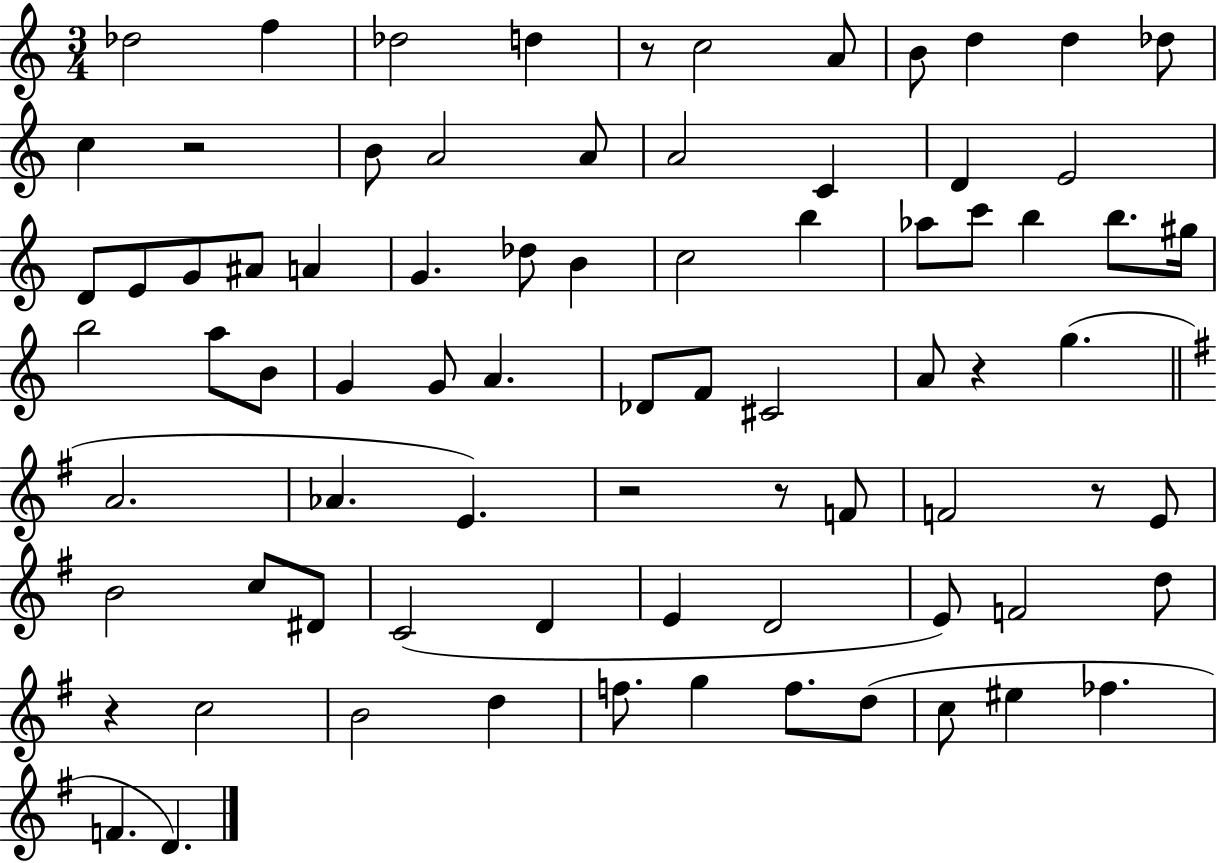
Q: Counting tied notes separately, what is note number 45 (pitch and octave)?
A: A4